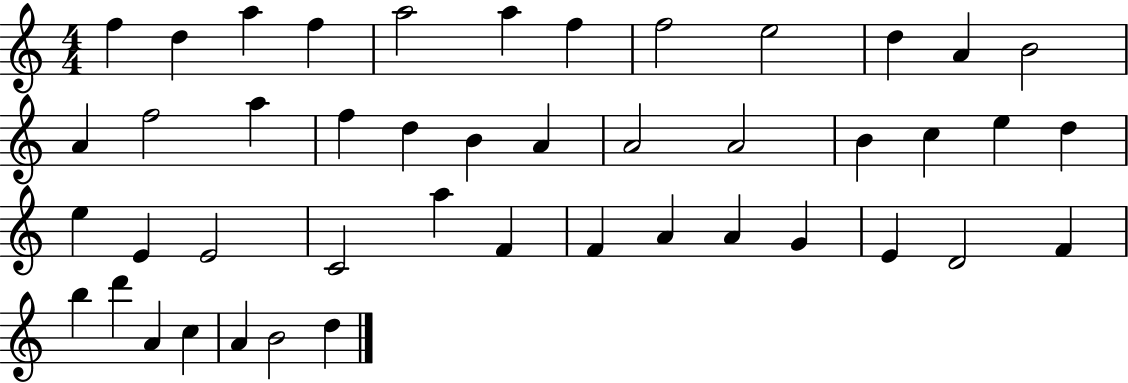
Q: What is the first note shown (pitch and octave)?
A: F5